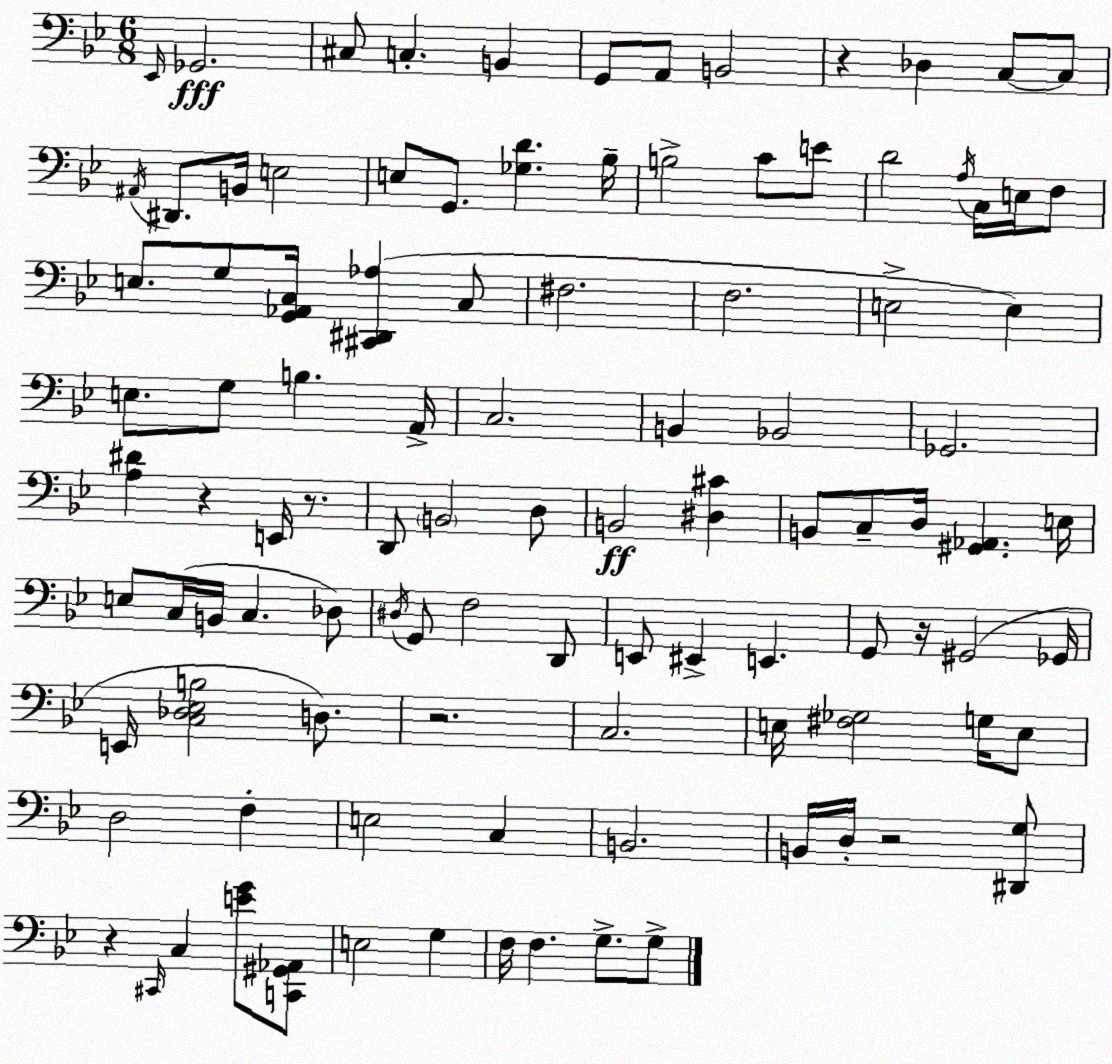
X:1
T:
M:6/8
L:1/8
K:Bb clef=bass
{E,,/2} !fff!_G,,6 | ^C, .=C,3 =B,,2 | G,, A,, =B,,4 | z2 _D,2 C,- C, |
{/^A,,/2} ^D,,3/2 =B,,/2 =E,4 | =E, G,,3/2 [_G,D]3 !tenuto!B,/2 | !accent!=B,4 C =E | D4 {/A,/2} C,/2 =E,/2 F, |
=E,3/2 G, [G,,_A,,C,]/2 ([^C,,^D,,_A,]2 =C, | ^F,6 | F,6 | !accent!=E,4 =E,2) |
=E,3/2 G, =B,3 !accent!A,,/2 | C,6 | =B,,2 _B,,4 | _G,,6 |
[A,^D]2 z2 =E,,/2 z3/2 | D,, =B,,4 D, | !ff!=B,,4 [^D,^C]2 | =B,, !tenuto!C, D,/2 [^G,,_A,,]3 =E,/2 |
=E, (C,/2 =B,,/2 C,3 _D,) | {/^D,/2} G,, F,4 =D,, | =E,, !accent!^E,,2 =E,,3 | G,, z/2 (^G,,4 _G,,/2 |
=E,,/2 [C,_D,_E,=B,]4 =D,3/2) | z6 | C,6 | =E,/2 [^F,_G,]4 =G,/2 =E, |
D,4 .F,2 | =E,4 C,2 | =B,,6 | =B,,/2 .D,/2 z4 [^D,,G,] |
z2 {^C,,/2} =C,2 [=EG] [=C,,^G,,_A,,] | =E,4 G,2 | F,/2 F,3 !accent!G,3/2 !accent!G, |]